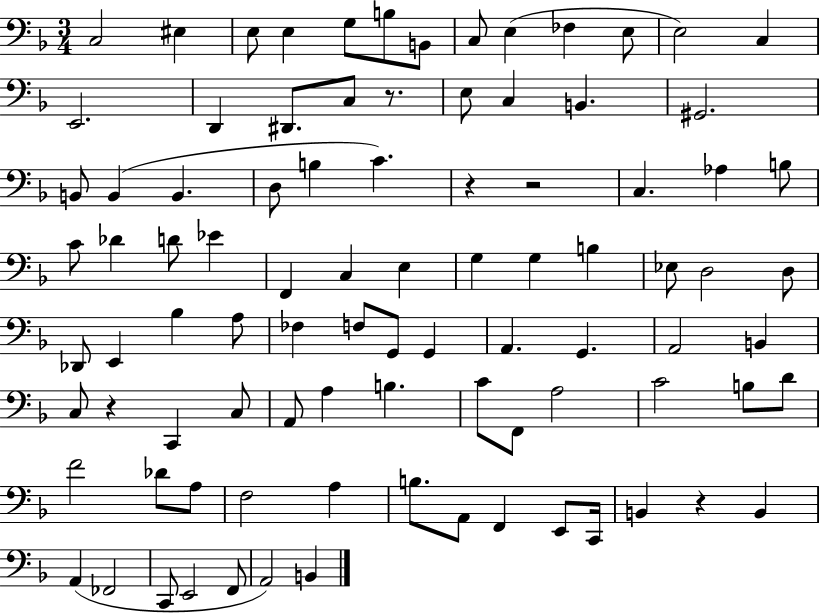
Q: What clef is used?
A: bass